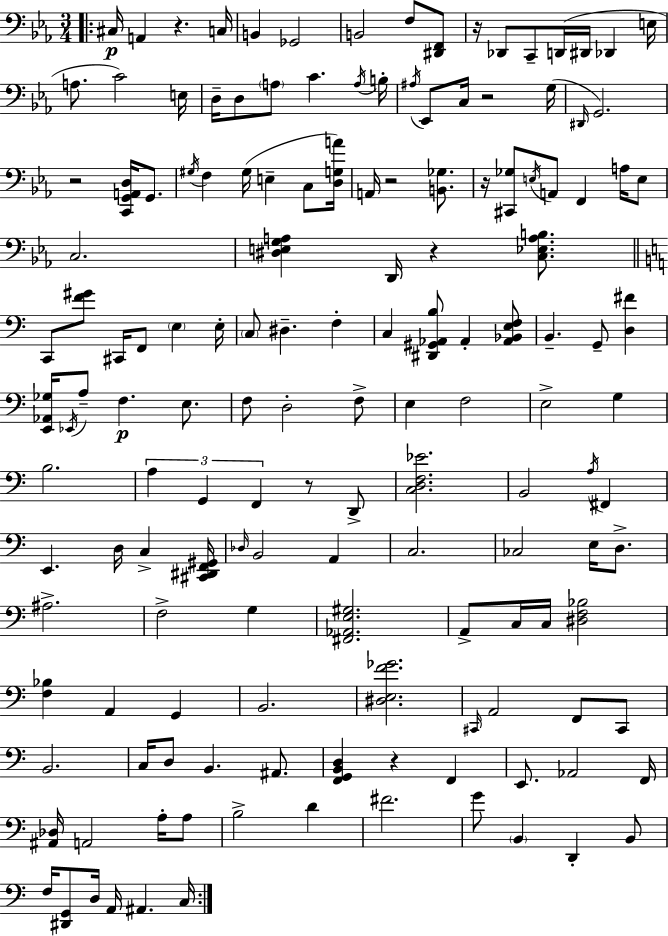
C#3/s A2/q R/q. C3/s B2/q Gb2/h B2/h F3/e [D#2,F2]/e R/s Db2/e C2/e D2/s D#2/s Db2/q E3/s A3/e. C4/h E3/s D3/s D3/e A3/e C4/q. {A3/s} B3/s {A#3/s} Eb2/e C3/s R/h G3/s {D#2/s} G2/h. R/h [C2,G2,A2,D3]/s G2/e. {G#3/s} F3/q G#3/s E3/q C3/e [D3,G3,A4]/s A2/s R/h [B2,Gb3]/e. R/s [C#2,Gb3]/e {E3/s} A2/e F2/q A3/s E3/e C3/h. [D#3,E3,G3,A3]/q D2/s R/q [C3,Eb3,A3,B3]/e. C2/e [F4,G#4]/e C#2/s F2/e E3/q E3/s C3/e D#3/q. F3/q C3/q [D#2,G#2,Ab2,B3]/e Ab2/q [Ab2,Bb2,E3,F3]/e B2/q. G2/e [D3,F#4]/q [E2,Ab2,Gb3]/s {Eb2/s} A3/e F3/q. E3/e. F3/e D3/h F3/e E3/q F3/h E3/h G3/q B3/h. 3(A3/q G2/q F2/q) R/e D2/e [C3,D3,F3,Eb4]/h. B2/h {A3/s} F#2/q E2/q. D3/s C3/q [C#2,D#2,F2,G#2]/s {Db3/s} B2/h A2/q C3/h. Cb3/h E3/s D3/e. A#3/h. F3/h G3/q [F#2,Ab2,E3,G#3]/h. A2/e C3/s C3/s [D#3,F3,Bb3]/h [F3,Bb3]/q A2/q G2/q B2/h. [D#3,E3,F4,Gb4]/h. {C#2/s} A2/h F2/e C#2/e B2/h. C3/s D3/e B2/q. A#2/e. [F2,G2,B2,D3]/q R/q F2/q E2/e. Ab2/h F2/s [A#2,Db3]/s A2/h A3/s A3/e B3/h D4/q F#4/h. G4/e B2/q D2/q B2/e F3/s [D#2,G2]/e D3/s A2/s A#2/q. C3/s